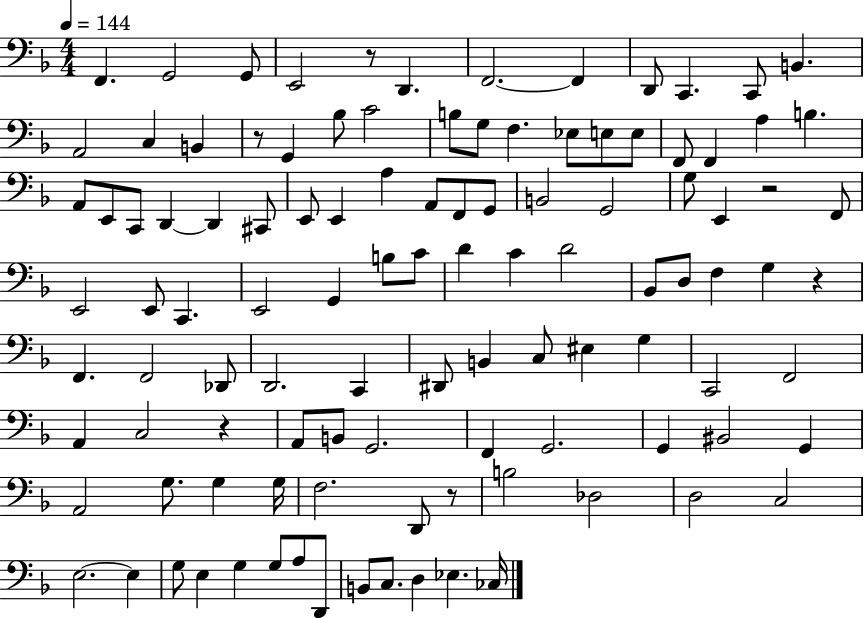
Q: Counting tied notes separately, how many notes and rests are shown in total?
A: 109